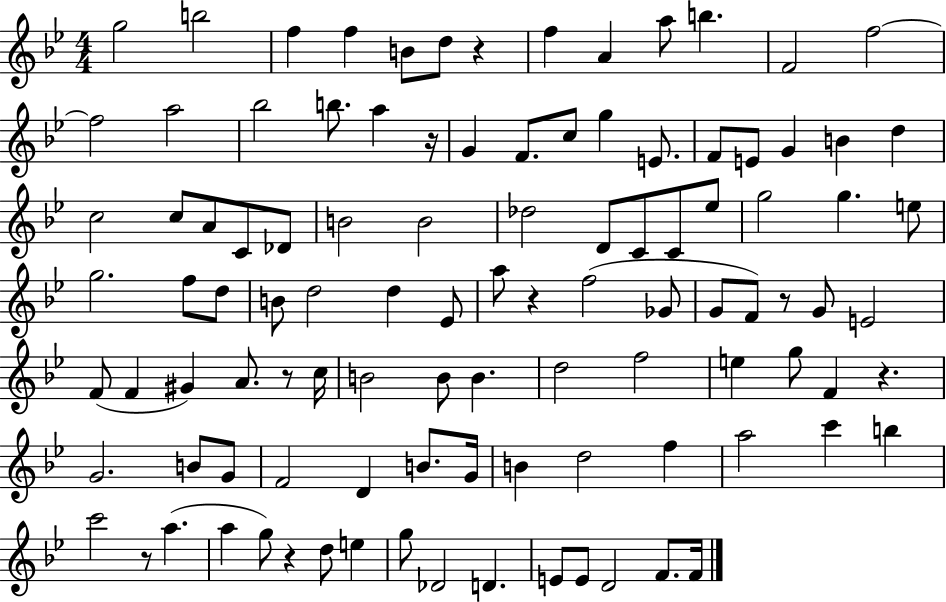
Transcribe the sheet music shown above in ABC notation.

X:1
T:
M:4/4
L:1/8
K:Bb
g4 =b4 | f2 f2 =B d z2 | f2 A2 a =b3 | F4 f4- |
f4 a4 | b4 =b3/2 a2 z/2 | G2 F3/2 c g2 =E3/2 | F =E G2 =B2 d2 |
c4 c A C _D | =B4 =B4 | _d4 =D C C e | g4 g3 =e |
g6 f d | =B d4 d2 E | a z2 (f4 _G | G F) z G =E4 |
(F F2 ^G2) A3/2 z c/2 | =B4 =B =B3 | d4 f4 | =e2 g F2 z3 |
G6 =B G | F4 D2 =B3/2 G/2 | =B2 d4 f2 | a4 c'2 =b2 |
c'4 z (a3 | a2 g) z2 d =e2 | g _D4 =D3 | =E =E D4 F3/2 F/2 |]